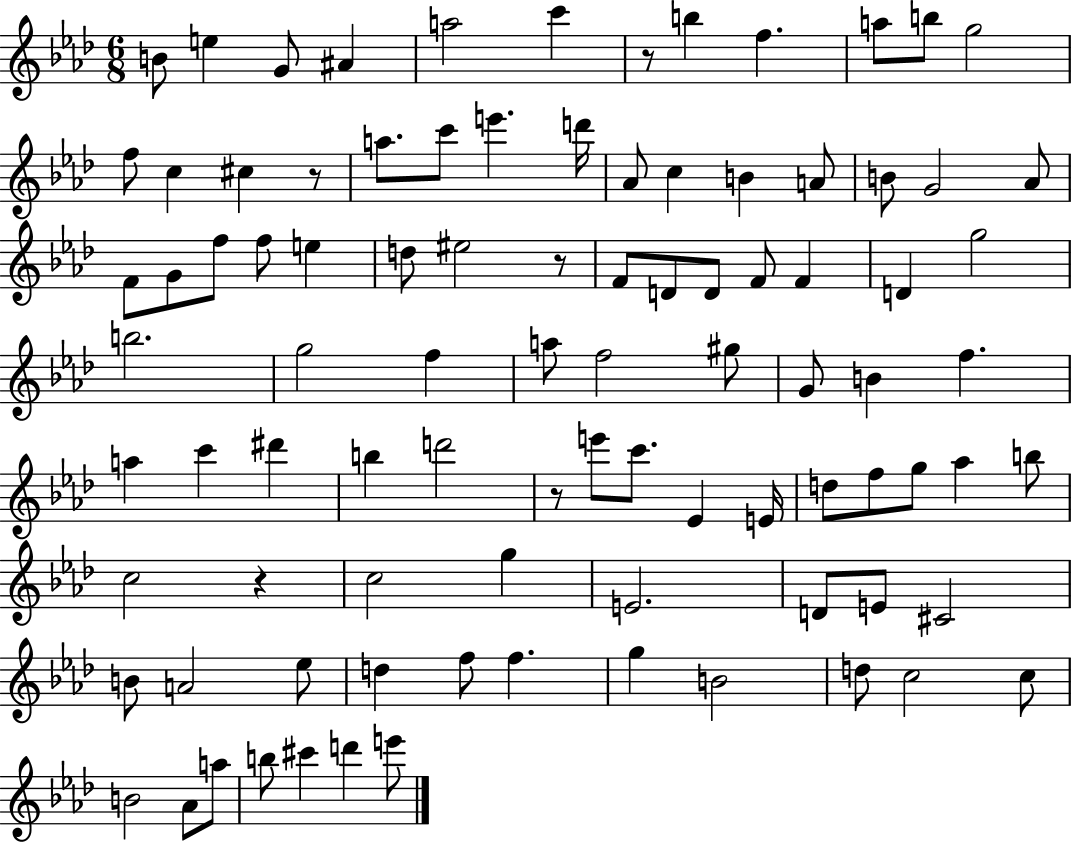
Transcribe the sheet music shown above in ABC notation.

X:1
T:
M:6/8
L:1/8
K:Ab
=B =e2 G ^A2 | =a4 c'2 | z =b2 f3 | =a =b g4 |
f c2 ^c2 z | =a3/2 c' =e'3 =d'/2 | A c2 =B2 =A | =B G4 A |
F G f f =e2 | =d ^e4 z | F =D =D F F2 | =D2 g4 |
=b6 | g4 f2 | =a f4 ^g | G =B2 f3 |
=a2 c'2 ^d'2 | =b2 =d'4 | z =e' c'3/2 _E2 =E/2 | =d f g a2 =b |
c4 z2 | c4 g2 | =E6 | =D =E ^C4 |
=B =A4 e | =d2 f f3 | g2 =B4 | =d c4 c |
=B4 A =a | =b ^c'2 =d'2 =e' |]